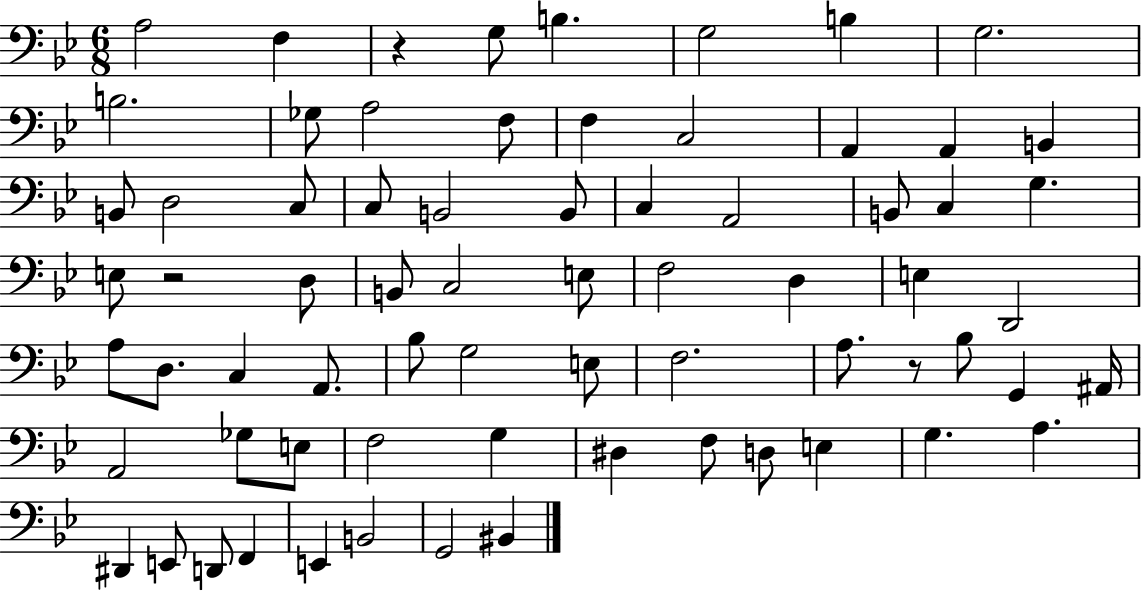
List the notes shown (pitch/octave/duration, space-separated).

A3/h F3/q R/q G3/e B3/q. G3/h B3/q G3/h. B3/h. Gb3/e A3/h F3/e F3/q C3/h A2/q A2/q B2/q B2/e D3/h C3/e C3/e B2/h B2/e C3/q A2/h B2/e C3/q G3/q. E3/e R/h D3/e B2/e C3/h E3/e F3/h D3/q E3/q D2/h A3/e D3/e. C3/q A2/e. Bb3/e G3/h E3/e F3/h. A3/e. R/e Bb3/e G2/q A#2/s A2/h Gb3/e E3/e F3/h G3/q D#3/q F3/e D3/e E3/q G3/q. A3/q. D#2/q E2/e D2/e F2/q E2/q B2/h G2/h B#2/q